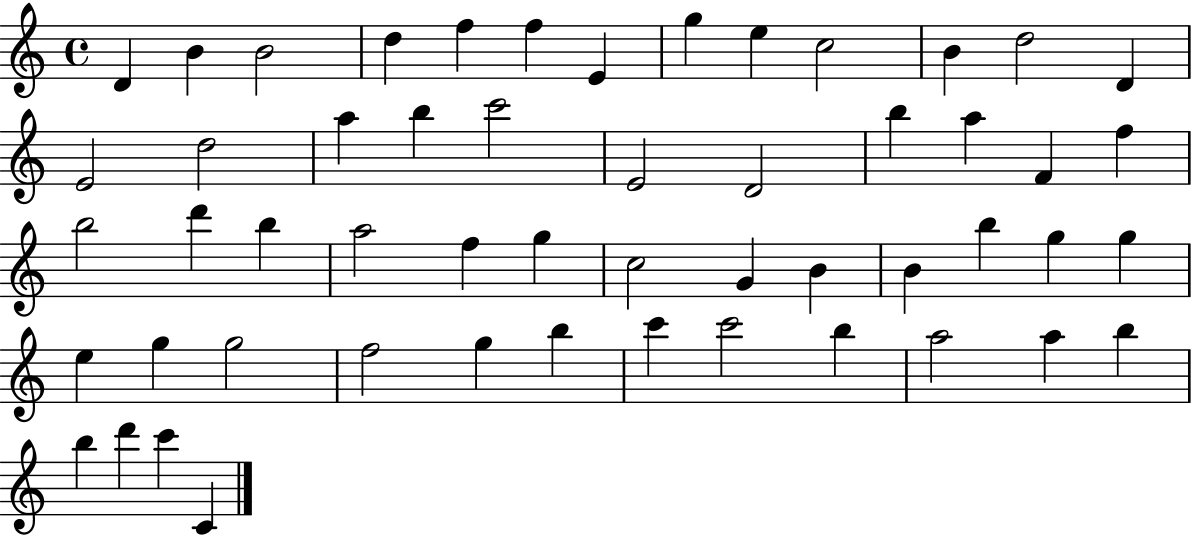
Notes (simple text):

D4/q B4/q B4/h D5/q F5/q F5/q E4/q G5/q E5/q C5/h B4/q D5/h D4/q E4/h D5/h A5/q B5/q C6/h E4/h D4/h B5/q A5/q F4/q F5/q B5/h D6/q B5/q A5/h F5/q G5/q C5/h G4/q B4/q B4/q B5/q G5/q G5/q E5/q G5/q G5/h F5/h G5/q B5/q C6/q C6/h B5/q A5/h A5/q B5/q B5/q D6/q C6/q C4/q